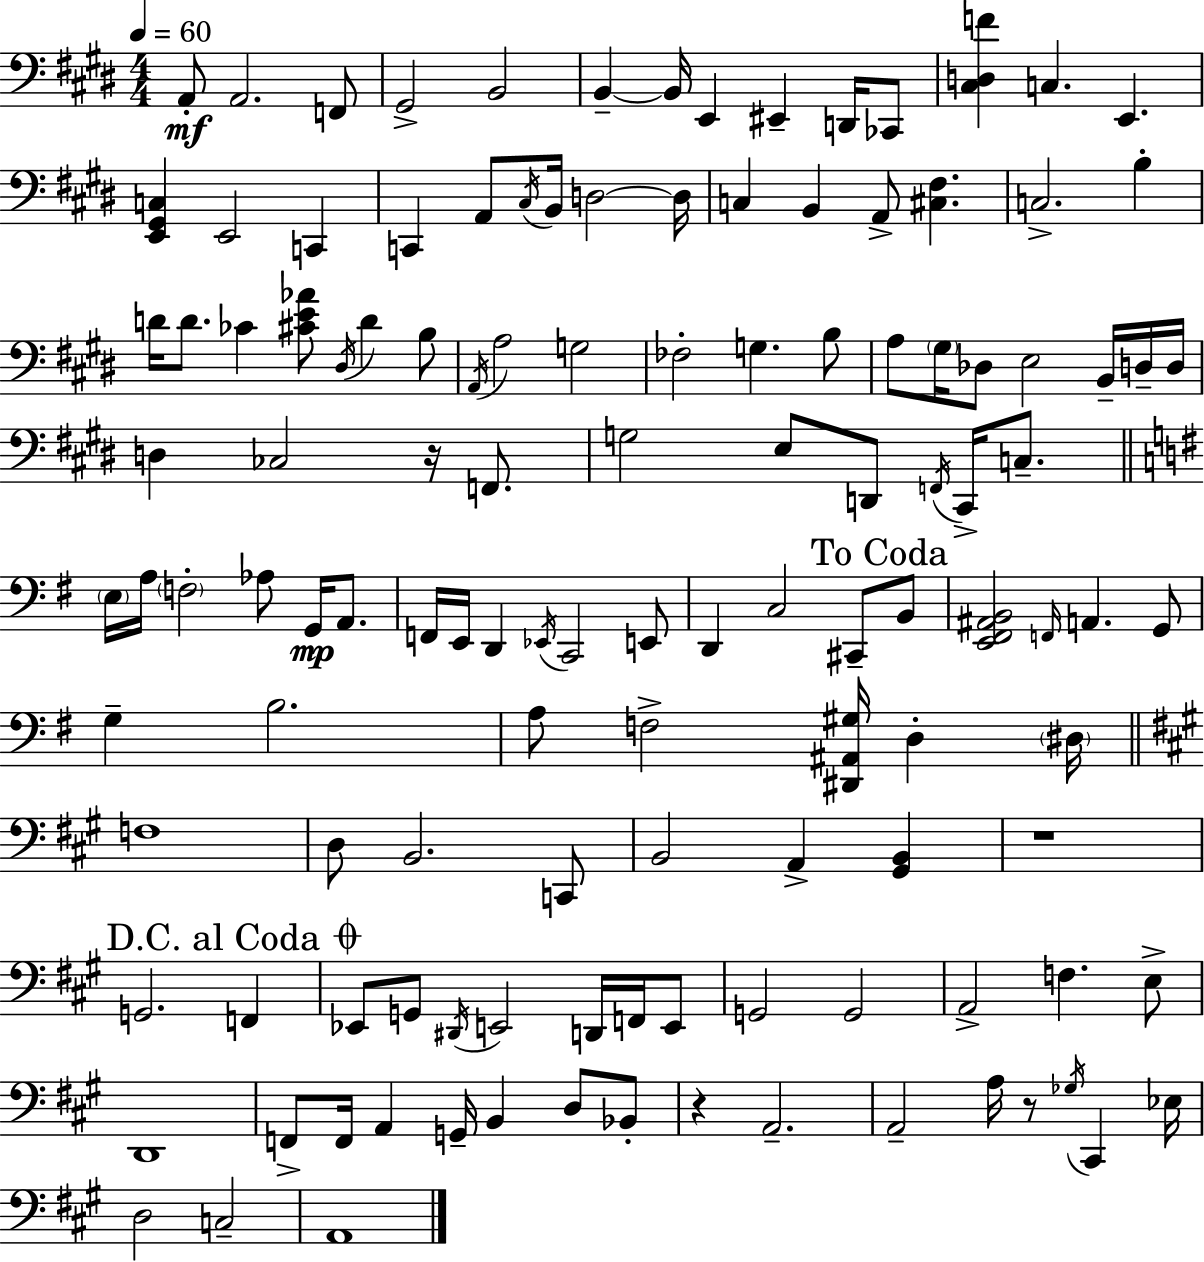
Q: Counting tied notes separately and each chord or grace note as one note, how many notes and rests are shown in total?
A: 127